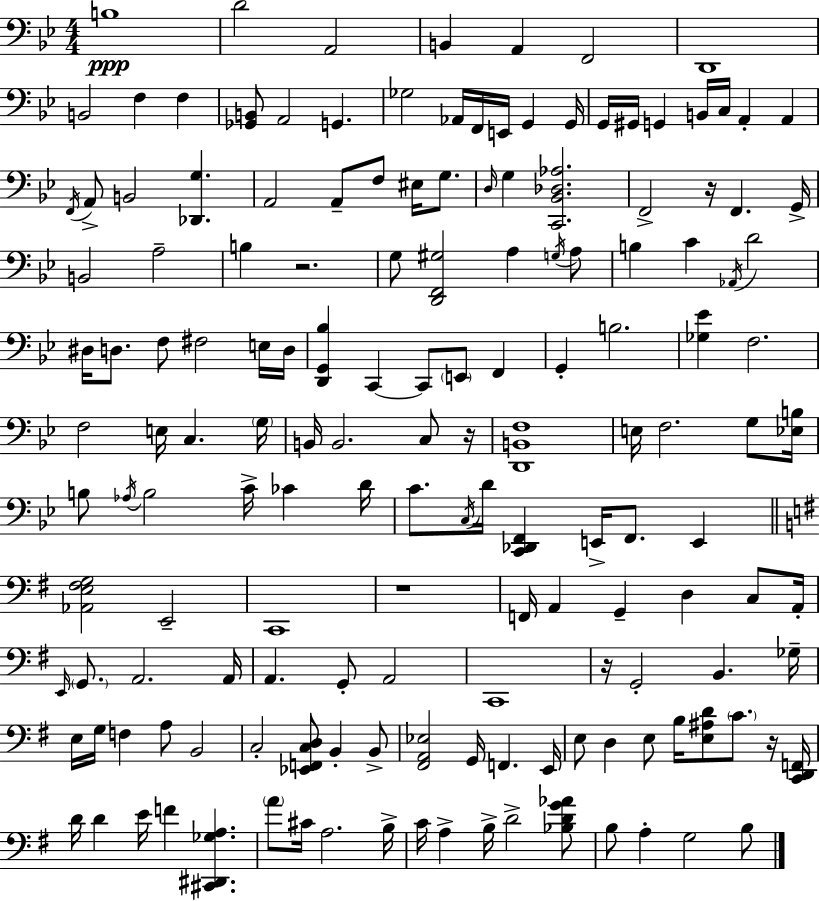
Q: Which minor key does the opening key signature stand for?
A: G minor